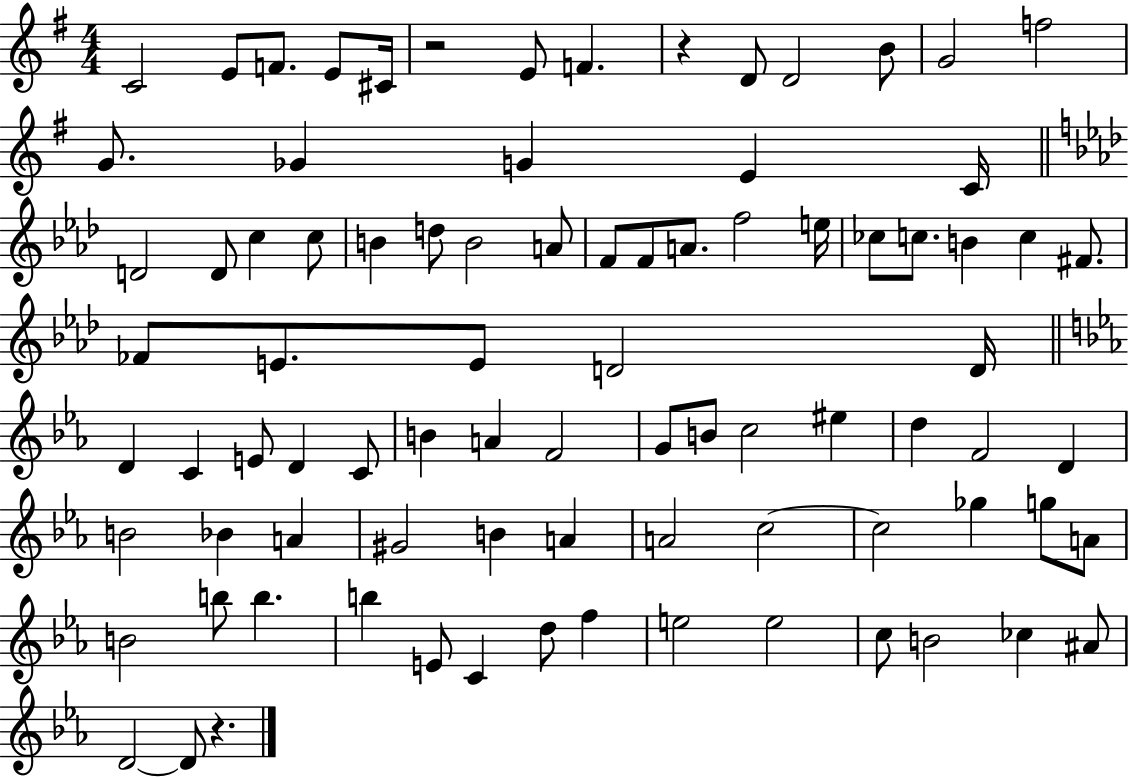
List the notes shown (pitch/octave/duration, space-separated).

C4/h E4/e F4/e. E4/e C#4/s R/h E4/e F4/q. R/q D4/e D4/h B4/e G4/h F5/h G4/e. Gb4/q G4/q E4/q C4/s D4/h D4/e C5/q C5/e B4/q D5/e B4/h A4/e F4/e F4/e A4/e. F5/h E5/s Cb5/e C5/e. B4/q C5/q F#4/e. Fb4/e E4/e. E4/e D4/h D4/s D4/q C4/q E4/e D4/q C4/e B4/q A4/q F4/h G4/e B4/e C5/h E#5/q D5/q F4/h D4/q B4/h Bb4/q A4/q G#4/h B4/q A4/q A4/h C5/h C5/h Gb5/q G5/e A4/e B4/h B5/e B5/q. B5/q E4/e C4/q D5/e F5/q E5/h E5/h C5/e B4/h Cb5/q A#4/e D4/h D4/e R/q.